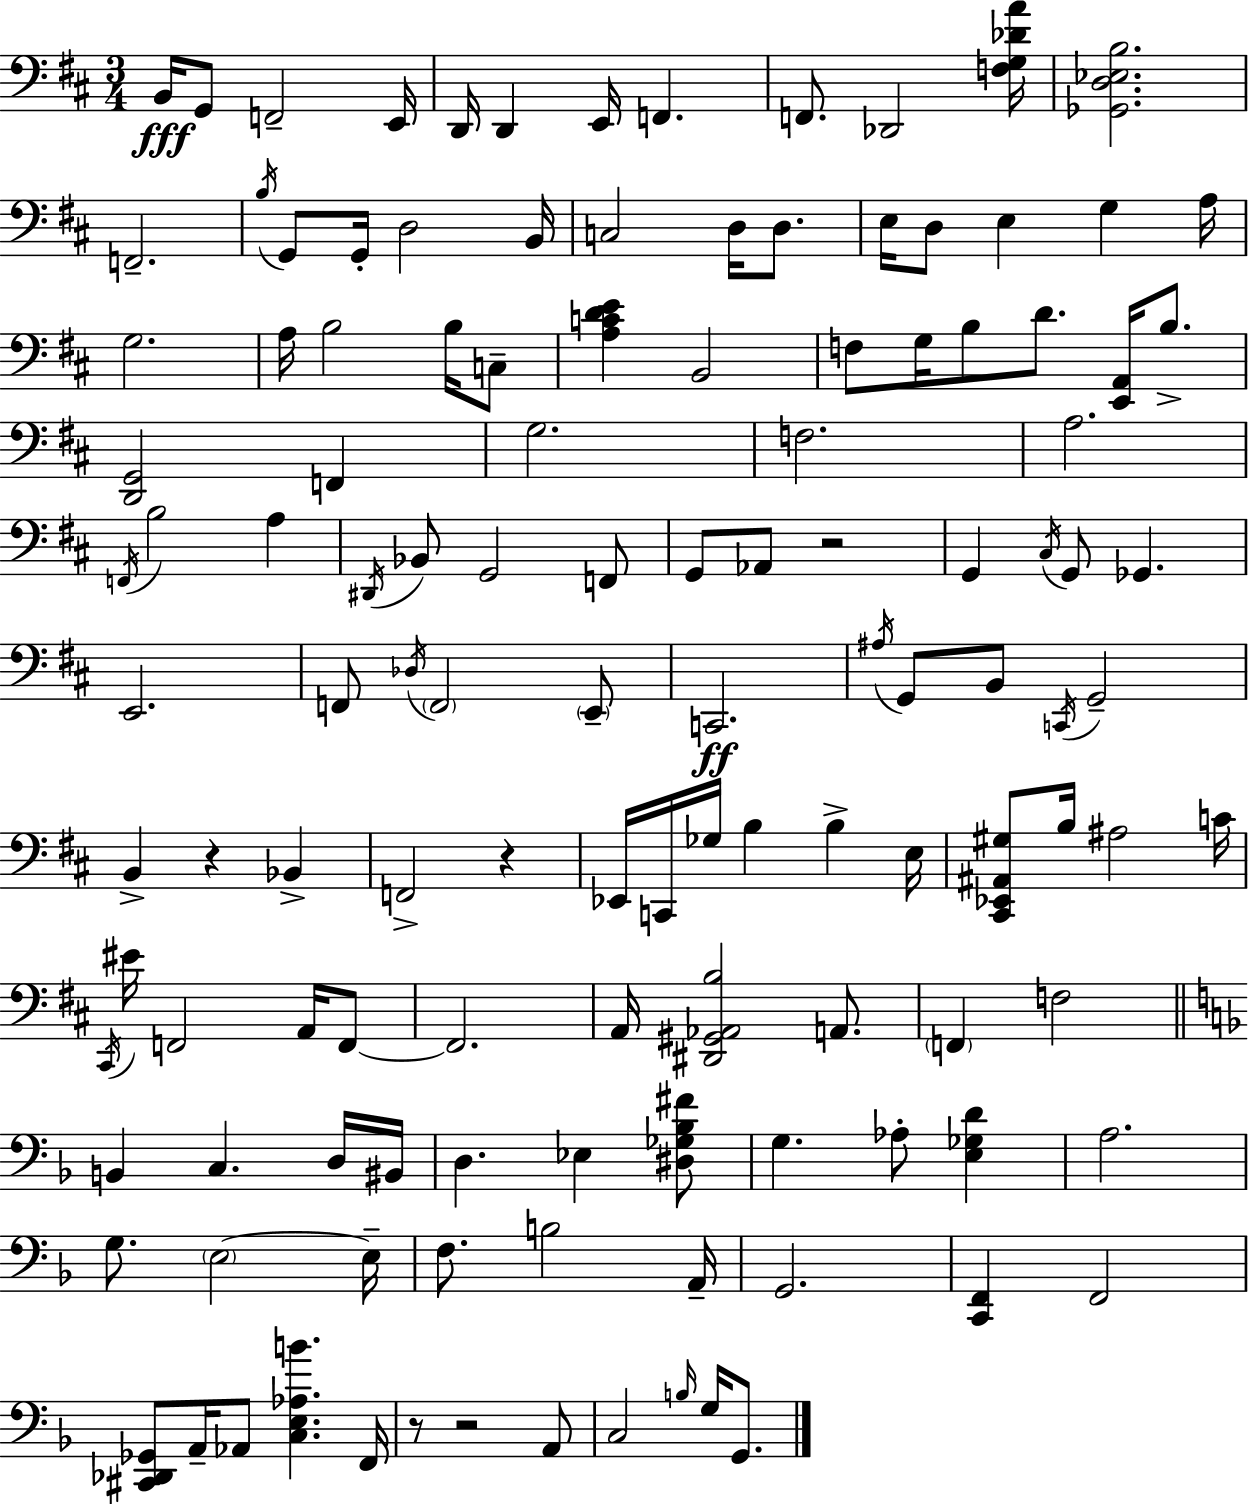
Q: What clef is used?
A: bass